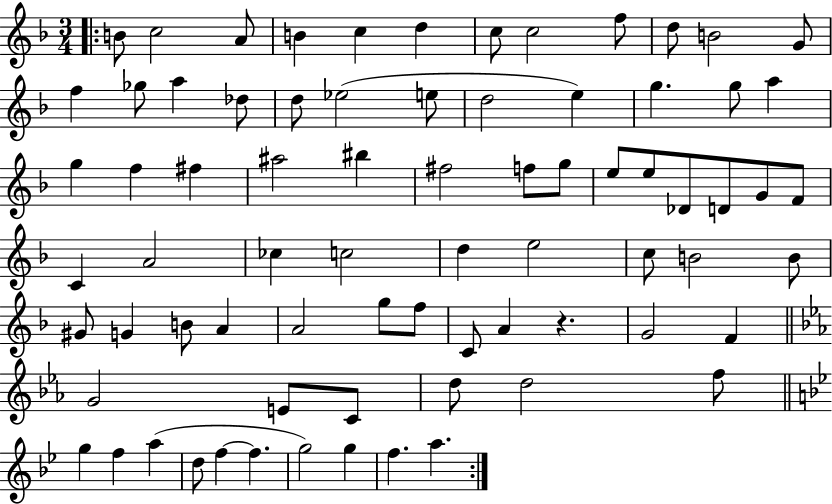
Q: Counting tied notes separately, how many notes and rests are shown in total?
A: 75